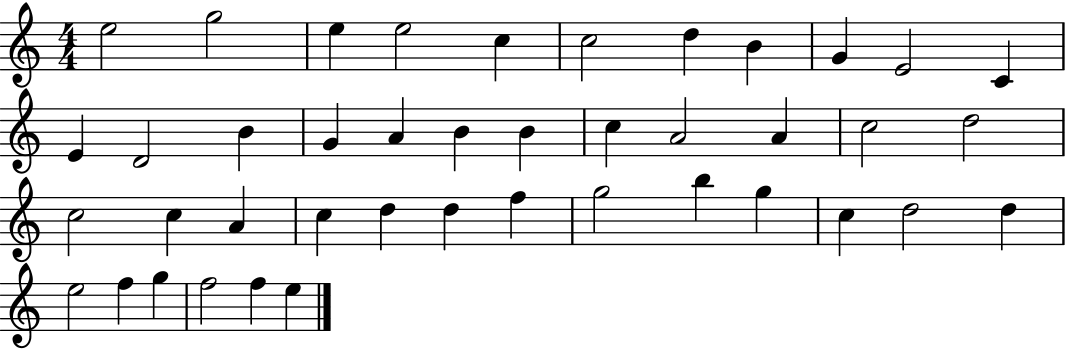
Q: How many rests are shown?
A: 0